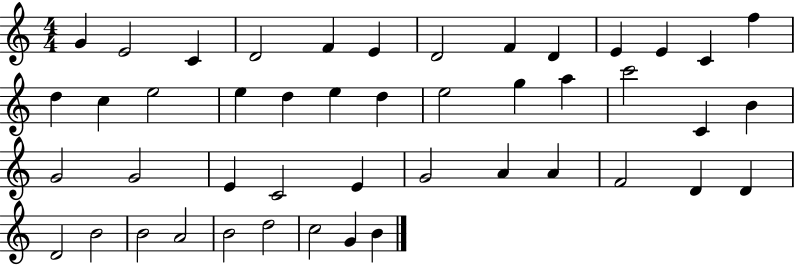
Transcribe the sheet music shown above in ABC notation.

X:1
T:
M:4/4
L:1/8
K:C
G2 E4 C2 | D4 F2 E2 | D4 F2 D2 | E2 E2 C2 f2 |
d2 c2 e4 | e2 d2 e2 d2 | e4 g2 a2 | c'4 C2 B2 |
G4 G4 | E2 C4 E2 | G4 A2 A2 | F4 D2 D2 |
D4 B4 | B4 A4 | B4 d4 | c4 G2 B2 |]